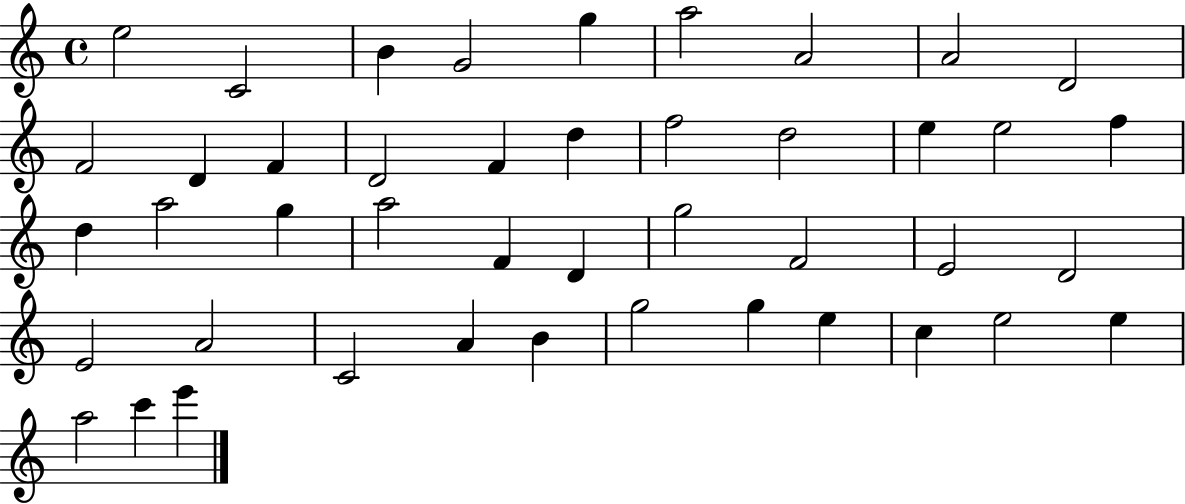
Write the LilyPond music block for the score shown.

{
  \clef treble
  \time 4/4
  \defaultTimeSignature
  \key c \major
  e''2 c'2 | b'4 g'2 g''4 | a''2 a'2 | a'2 d'2 | \break f'2 d'4 f'4 | d'2 f'4 d''4 | f''2 d''2 | e''4 e''2 f''4 | \break d''4 a''2 g''4 | a''2 f'4 d'4 | g''2 f'2 | e'2 d'2 | \break e'2 a'2 | c'2 a'4 b'4 | g''2 g''4 e''4 | c''4 e''2 e''4 | \break a''2 c'''4 e'''4 | \bar "|."
}